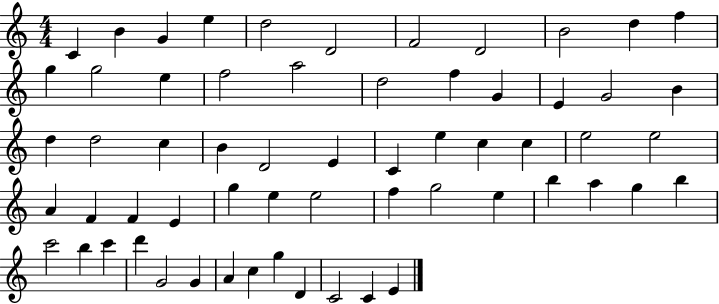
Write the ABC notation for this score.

X:1
T:
M:4/4
L:1/8
K:C
C2 B2 G2 e2 | d4 D4 | F4 D4 | B4 d2 f2 |
g2 g4 e2 | f4 a4 | d4 f2 G2 | E2 G4 B2 |
d2 d4 c2 | B2 D4 E2 | C2 e2 c2 c2 | e4 e4 |
A2 F2 F2 E2 | g2 e2 e4 | f2 g4 e2 | b2 a2 g2 b2 |
c'4 b2 c'2 | d'2 G4 G2 | A2 c2 g2 D2 | C4 C2 E2 |]